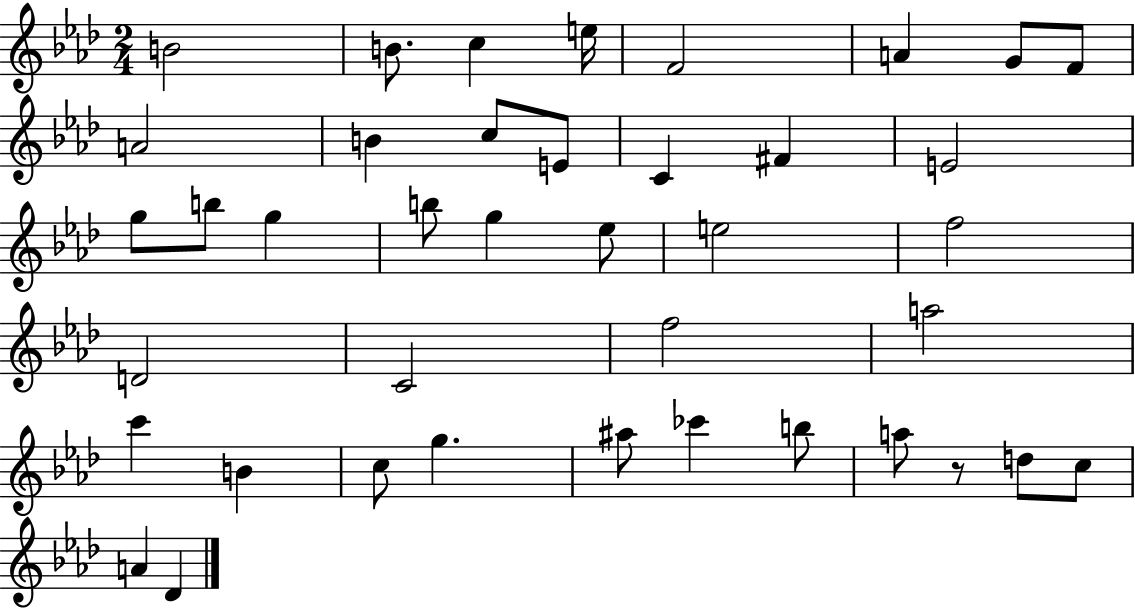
{
  \clef treble
  \numericTimeSignature
  \time 2/4
  \key aes \major
  b'2 | b'8. c''4 e''16 | f'2 | a'4 g'8 f'8 | \break a'2 | b'4 c''8 e'8 | c'4 fis'4 | e'2 | \break g''8 b''8 g''4 | b''8 g''4 ees''8 | e''2 | f''2 | \break d'2 | c'2 | f''2 | a''2 | \break c'''4 b'4 | c''8 g''4. | ais''8 ces'''4 b''8 | a''8 r8 d''8 c''8 | \break a'4 des'4 | \bar "|."
}